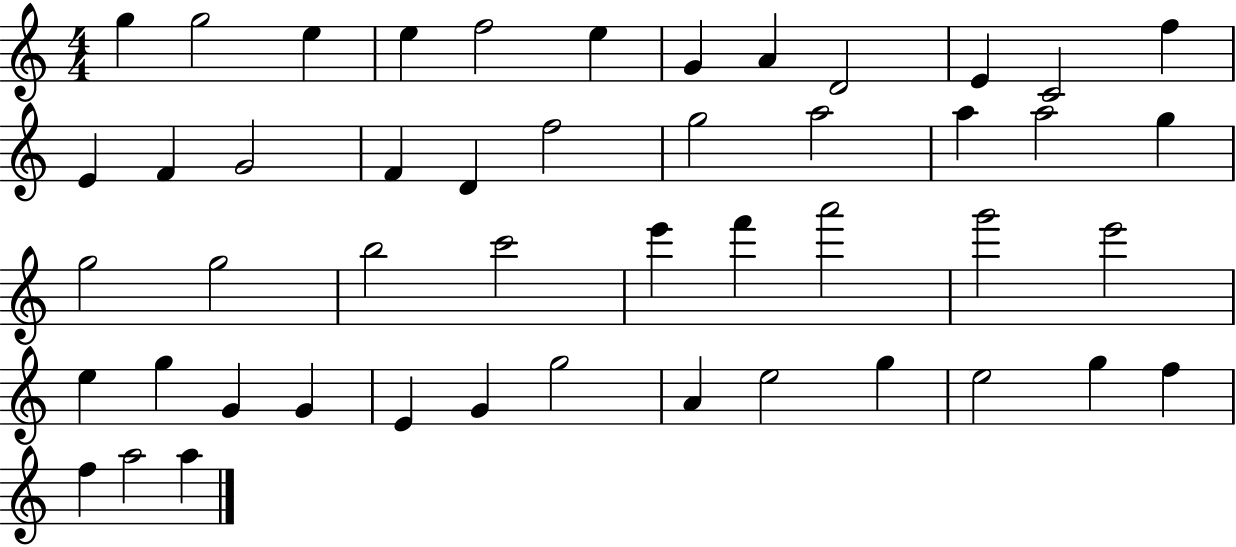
X:1
T:
M:4/4
L:1/8
K:C
g2 g4 e2 | e2 f4 e2 | G2 A2 D4 | E2 C4 f2 |
E2 F2 G4 | F2 D2 f4 | g4 a4 | a2 a4 g2 |
g4 g4 | b4 c'4 | e'2 f'2 a'4 | g'4 e'4 |
e2 g2 G2 G2 | E2 G2 g4 | A2 e4 g2 | e4 g2 f2 |
f2 a4 a2 |]